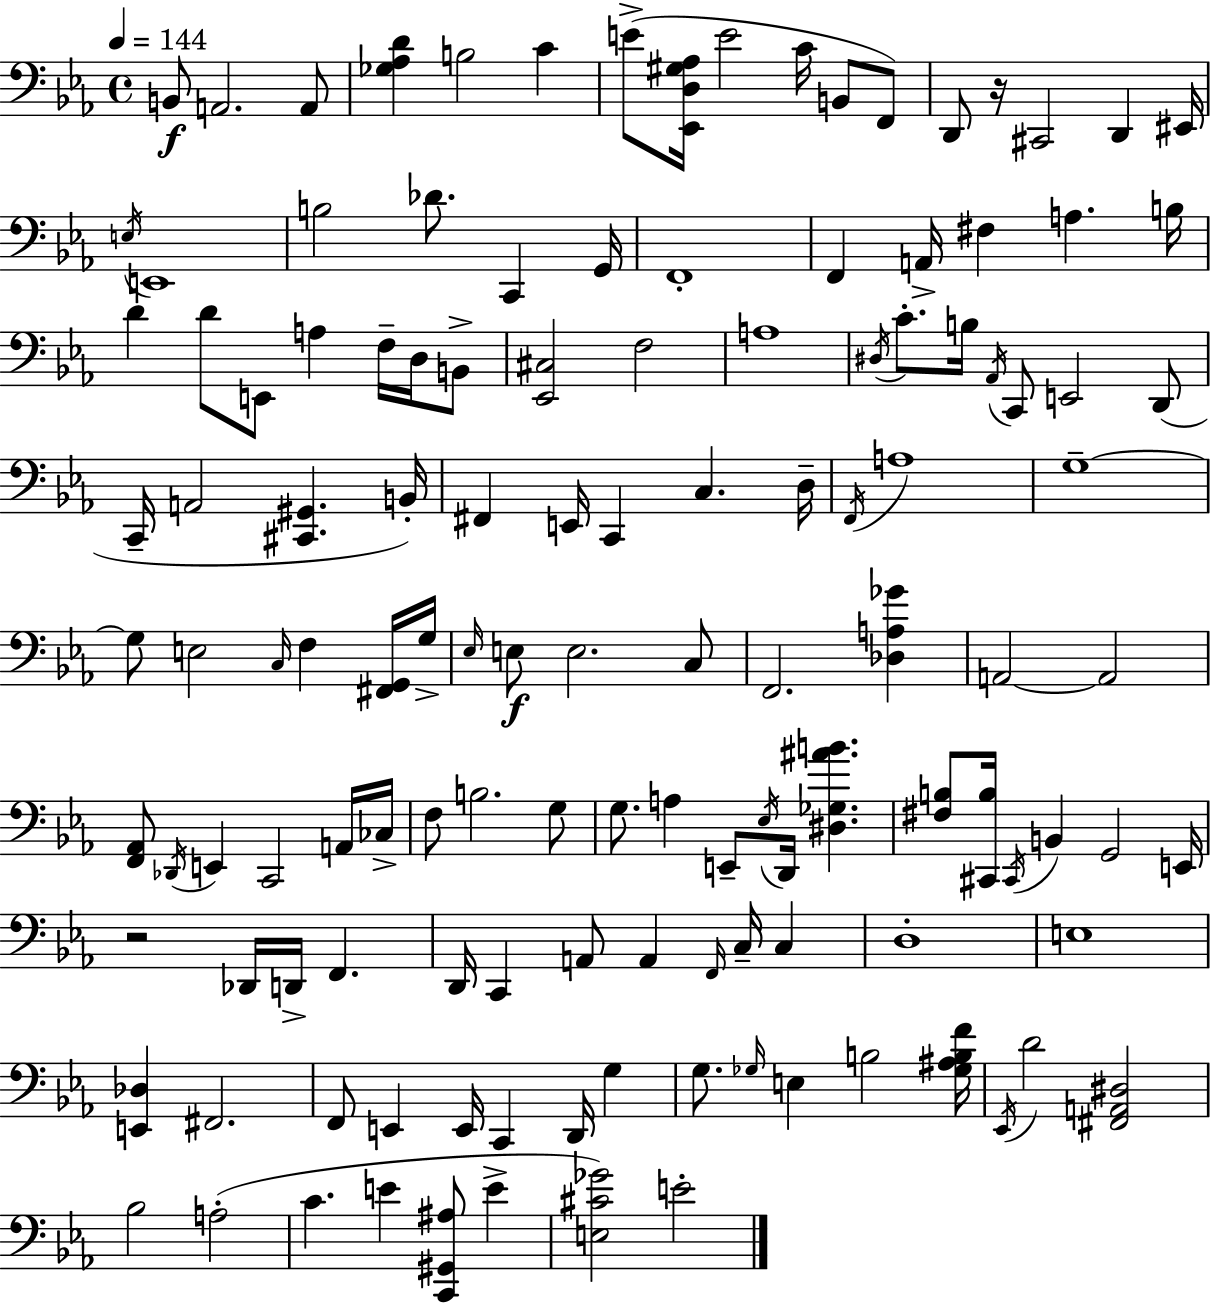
{
  \clef bass
  \time 4/4
  \defaultTimeSignature
  \key c \minor
  \tempo 4 = 144
  b,8\f a,2. a,8 | <ges aes d'>4 b2 c'4 | e'8->( <ees, d gis aes>16 e'2 c'16 b,8 f,8) | d,8 r16 cis,2 d,4 eis,16 | \break \acciaccatura { e16 } e,1 | b2 des'8. c,4 g,16 | f,1-. | f,4 a,16-> fis4 a4. b16 | \break d'4 d'8 e,8 a4 f16-- d16 b,8-> | <ees, cis>2 f2 | a1 | \acciaccatura { dis16 } c'8.-. b16 \acciaccatura { aes,16 } c,8 e,2 d,8( | \break c,16-- a,2 <cis, gis,>4. b,16-.) | fis,4 e,16 c,4 c4. d16-- | \acciaccatura { f,16 } a1 | g1--~ | \break g8 e2 \grace { c16 } f4 <fis, g,>16 g16-> | \grace { ees16 } e8\f e2. c8 | f,2. <des a ges'>4 | a,2~ a,2 | \break <f, aes,>8 \acciaccatura { des,16 } e,4 c,2 a,16 ces16-> | f8 b2. g8 | g8. a4 e,8-- \acciaccatura { ees16 } d,16 <dis ges ais' b'>4. | <fis b>8 <cis, b>16 \acciaccatura { cis,16 } b,4 g,2 e,16 | \break r2 des,16 d,16-> f,4. | d,16 c,4 a,8 a,4 \grace { f,16 } c16-- c4 | d1-. | e1 | \break <e, des>4 fis,2. | f,8 e,4 e,16 c,4 d,16 g4 | g8. \grace { ges16 } e4 b2 <ges ais b f'>16 | \acciaccatura { ees,16 } d'2 <fis, a, dis>2 | \break bes2 a2-.( | c'4. e'4 <c, gis, ais>8 e'4-> | <e cis' ges'>2) e'2-. | \bar "|."
}